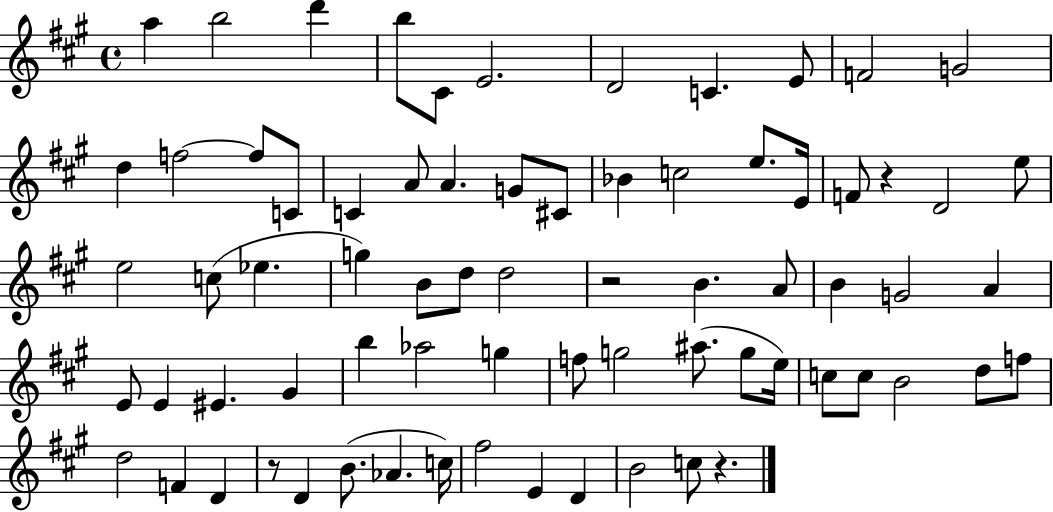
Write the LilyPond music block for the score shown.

{
  \clef treble
  \time 4/4
  \defaultTimeSignature
  \key a \major
  a''4 b''2 d'''4 | b''8 cis'8 e'2. | d'2 c'4. e'8 | f'2 g'2 | \break d''4 f''2~ f''8 c'8 | c'4 a'8 a'4. g'8 cis'8 | bes'4 c''2 e''8. e'16 | f'8 r4 d'2 e''8 | \break e''2 c''8( ees''4. | g''4) b'8 d''8 d''2 | r2 b'4. a'8 | b'4 g'2 a'4 | \break e'8 e'4 eis'4. gis'4 | b''4 aes''2 g''4 | f''8 g''2 ais''8.( g''8 e''16) | c''8 c''8 b'2 d''8 f''8 | \break d''2 f'4 d'4 | r8 d'4 b'8.( aes'4. c''16) | fis''2 e'4 d'4 | b'2 c''8 r4. | \break \bar "|."
}